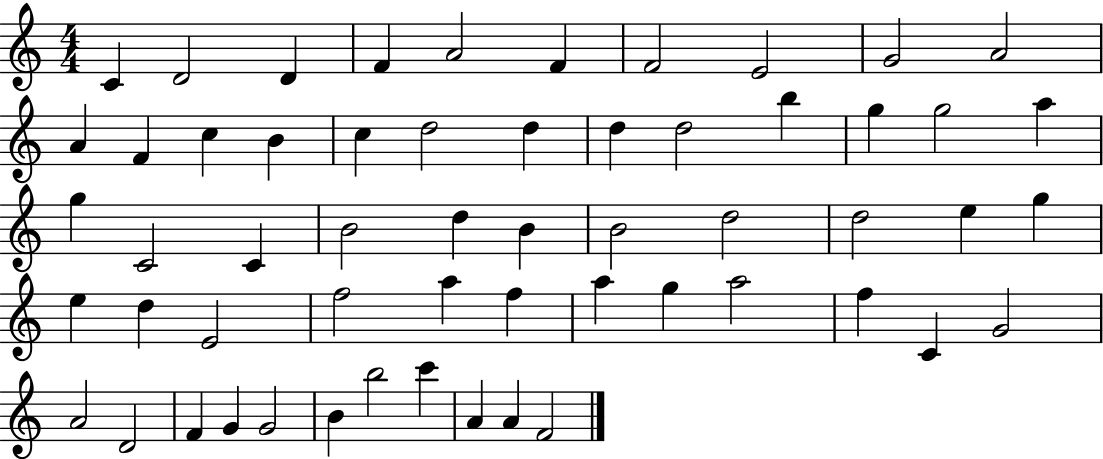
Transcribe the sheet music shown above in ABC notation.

X:1
T:
M:4/4
L:1/8
K:C
C2 D4 D2 | F2 A4 F2 | F4 E4 | G4 A4 |
A2 F2 c2 B2 | c2 d4 d2 | d2 d4 b2 | g2 g4 a2 |
g2 C4 C2 | B4 d2 B2 | B4 d4 | d4 e2 g2 |
e2 d2 E4 | f4 a2 f2 | a2 g2 a4 | f2 C2 G4 |
A4 D4 | F2 G2 G4 | B2 b4 c'2 | A2 A2 F4 |]